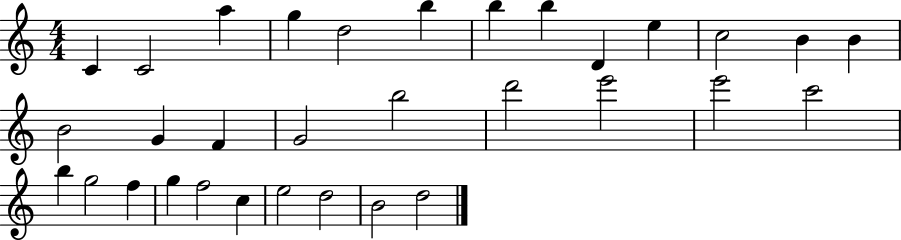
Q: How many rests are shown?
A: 0